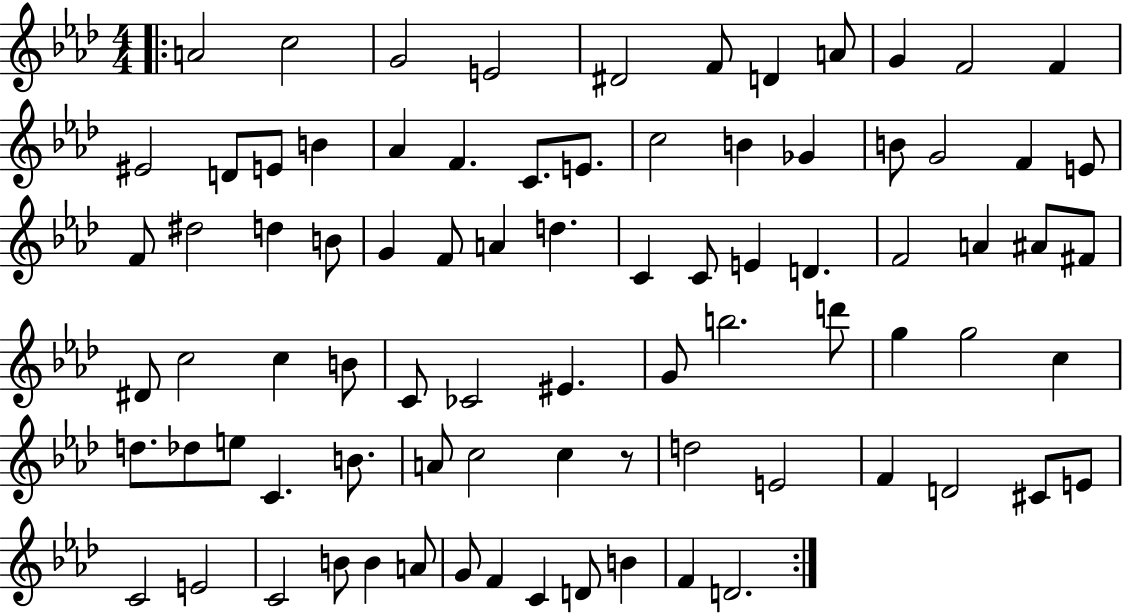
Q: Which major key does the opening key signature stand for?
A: Ab major